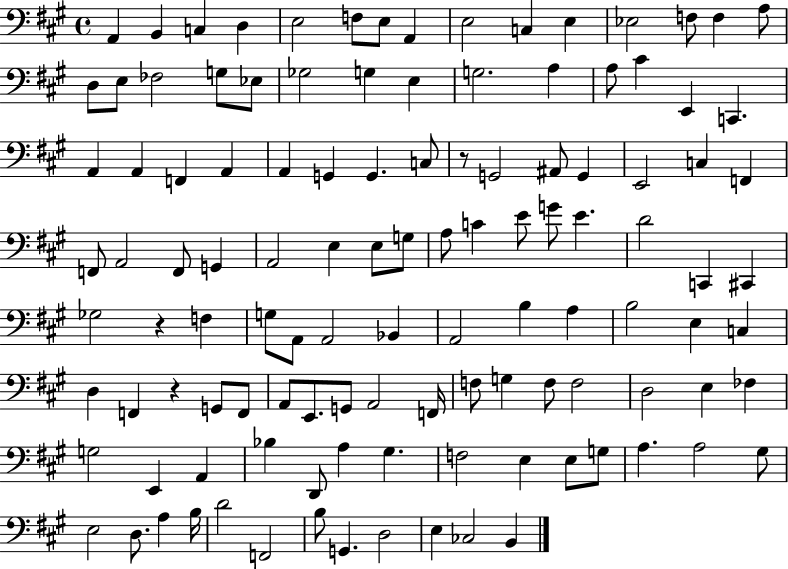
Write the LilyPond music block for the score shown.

{
  \clef bass
  \time 4/4
  \defaultTimeSignature
  \key a \major
  a,4 b,4 c4 d4 | e2 f8 e8 a,4 | e2 c4 e4 | ees2 f8 f4 a8 | \break d8 e8 fes2 g8 ees8 | ges2 g4 e4 | g2. a4 | a8 cis'4 e,4 c,4. | \break a,4 a,4 f,4 a,4 | a,4 g,4 g,4. c8 | r8 g,2 ais,8 g,4 | e,2 c4 f,4 | \break f,8 a,2 f,8 g,4 | a,2 e4 e8 g8 | a8 c'4 e'8 g'8 e'4. | d'2 c,4 cis,4 | \break ges2 r4 f4 | g8 a,8 a,2 bes,4 | a,2 b4 a4 | b2 e4 c4 | \break d4 f,4 r4 g,8 f,8 | a,8 e,8. g,8 a,2 f,16 | f8 g4 f8 f2 | d2 e4 fes4 | \break g2 e,4 a,4 | bes4 d,8 a4 gis4. | f2 e4 e8 g8 | a4. a2 gis8 | \break e2 d8. a4 b16 | d'2 f,2 | b8 g,4. d2 | e4 ces2 b,4 | \break \bar "|."
}